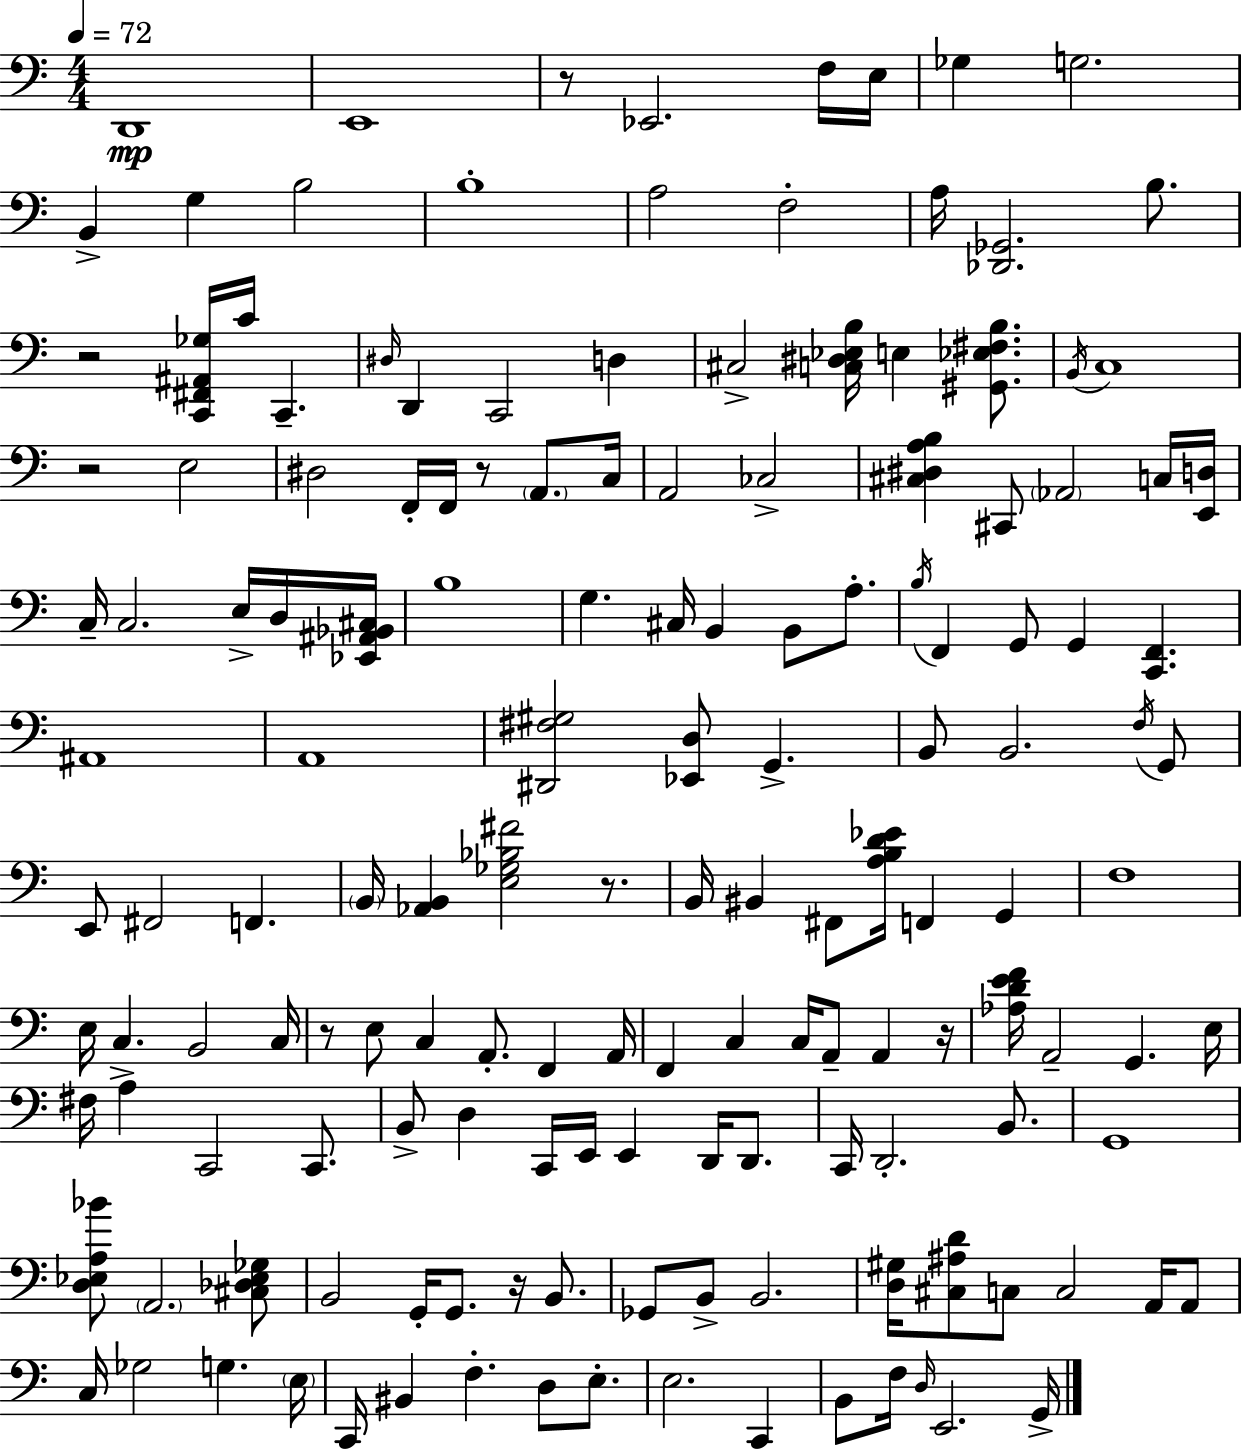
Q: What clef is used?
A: bass